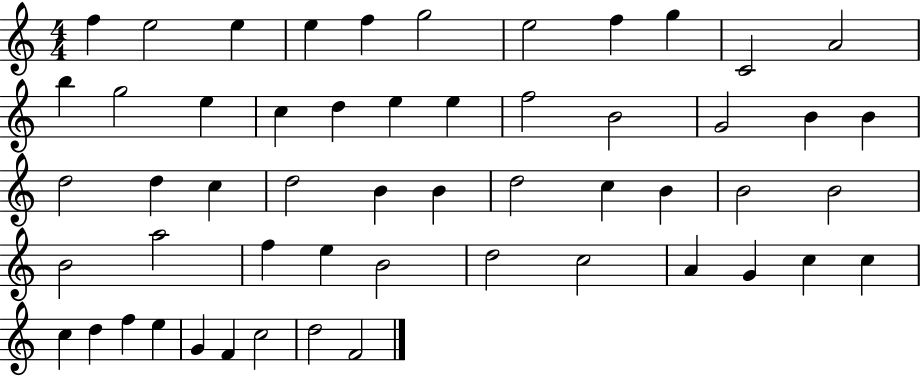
{
  \clef treble
  \numericTimeSignature
  \time 4/4
  \key c \major
  f''4 e''2 e''4 | e''4 f''4 g''2 | e''2 f''4 g''4 | c'2 a'2 | \break b''4 g''2 e''4 | c''4 d''4 e''4 e''4 | f''2 b'2 | g'2 b'4 b'4 | \break d''2 d''4 c''4 | d''2 b'4 b'4 | d''2 c''4 b'4 | b'2 b'2 | \break b'2 a''2 | f''4 e''4 b'2 | d''2 c''2 | a'4 g'4 c''4 c''4 | \break c''4 d''4 f''4 e''4 | g'4 f'4 c''2 | d''2 f'2 | \bar "|."
}